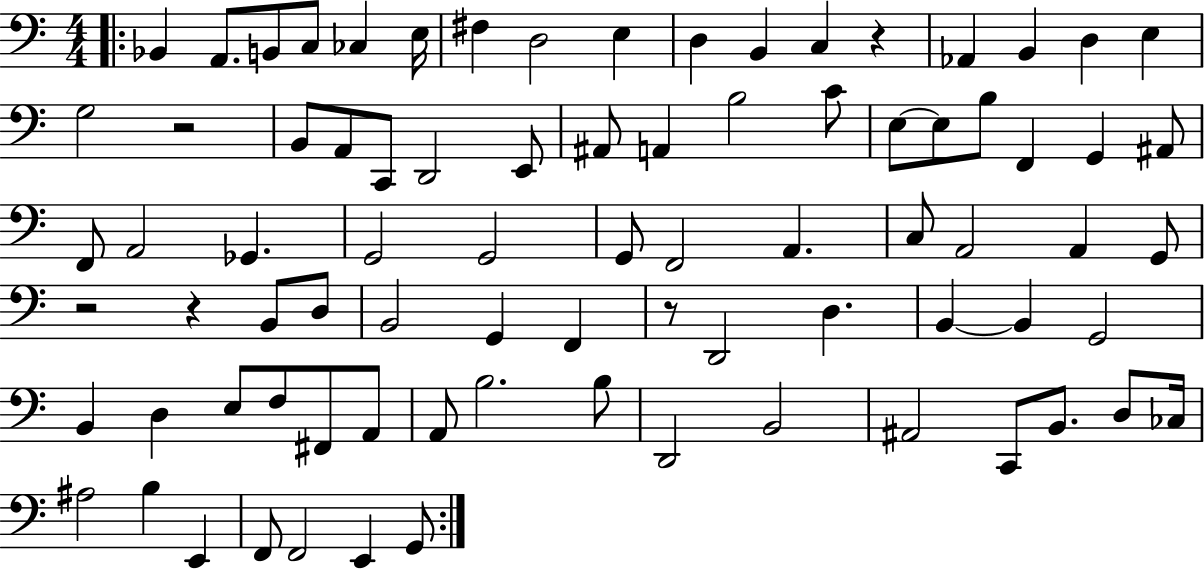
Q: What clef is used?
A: bass